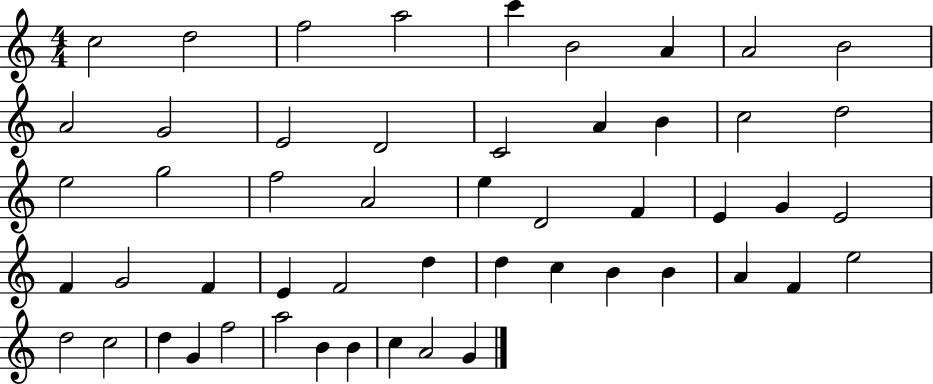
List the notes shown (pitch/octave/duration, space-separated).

C5/h D5/h F5/h A5/h C6/q B4/h A4/q A4/h B4/h A4/h G4/h E4/h D4/h C4/h A4/q B4/q C5/h D5/h E5/h G5/h F5/h A4/h E5/q D4/h F4/q E4/q G4/q E4/h F4/q G4/h F4/q E4/q F4/h D5/q D5/q C5/q B4/q B4/q A4/q F4/q E5/h D5/h C5/h D5/q G4/q F5/h A5/h B4/q B4/q C5/q A4/h G4/q